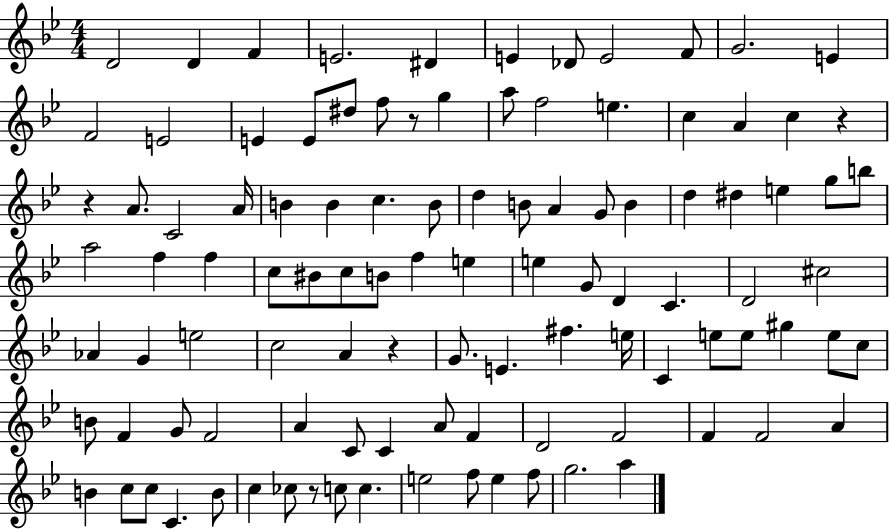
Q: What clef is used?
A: treble